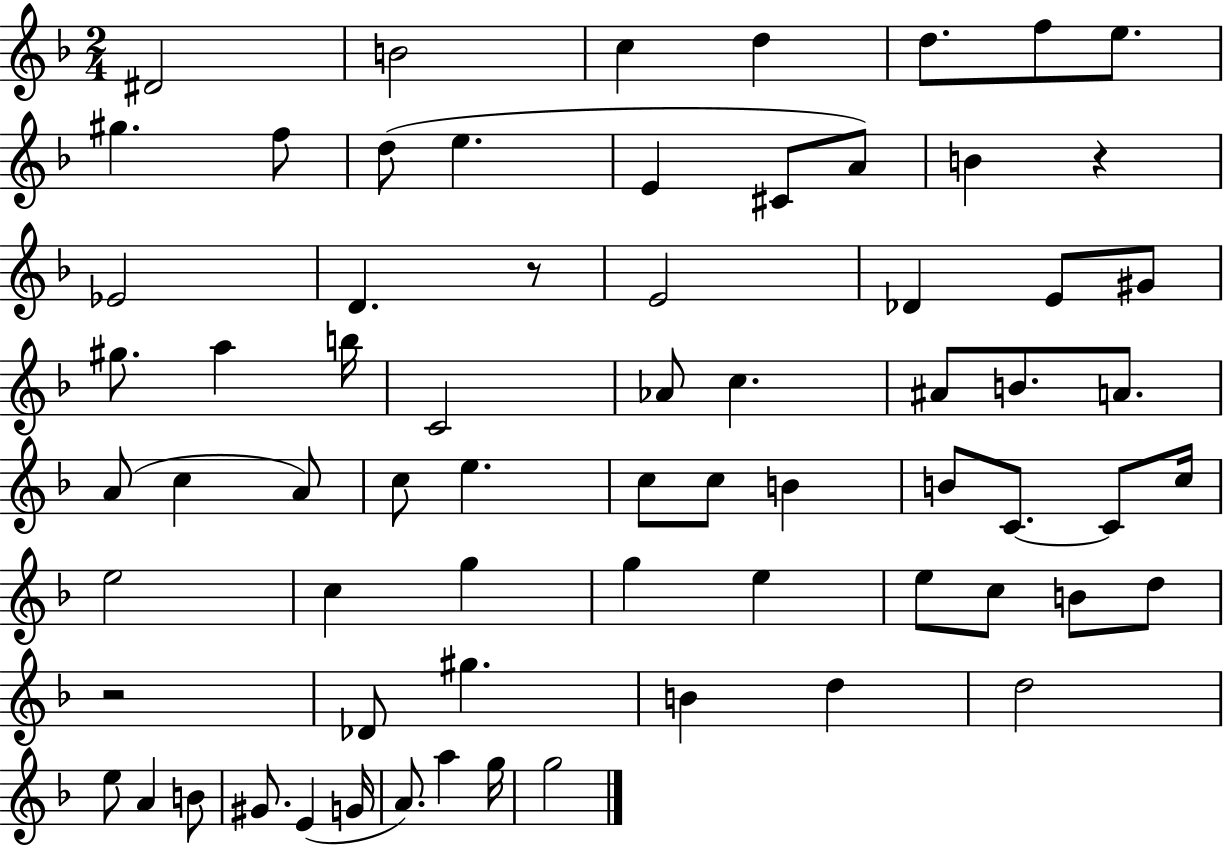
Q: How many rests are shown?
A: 3